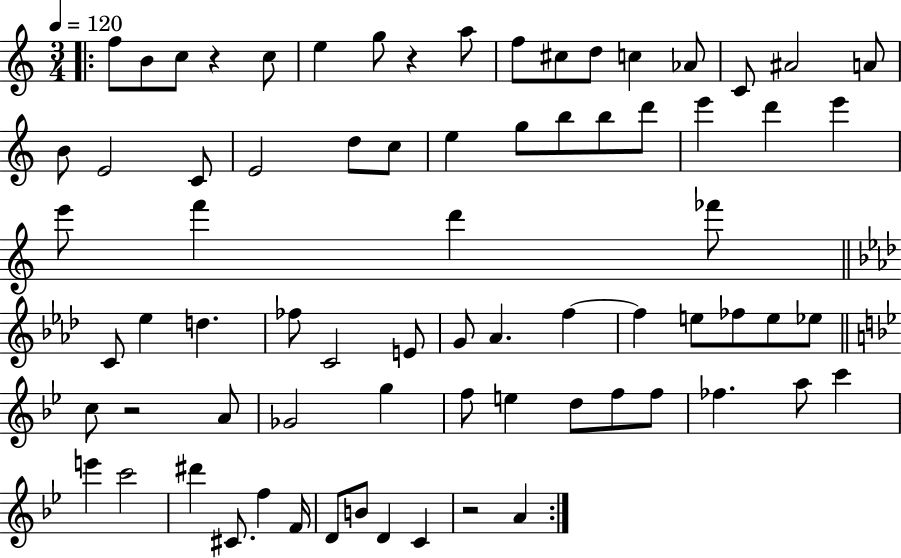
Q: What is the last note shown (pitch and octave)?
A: A4